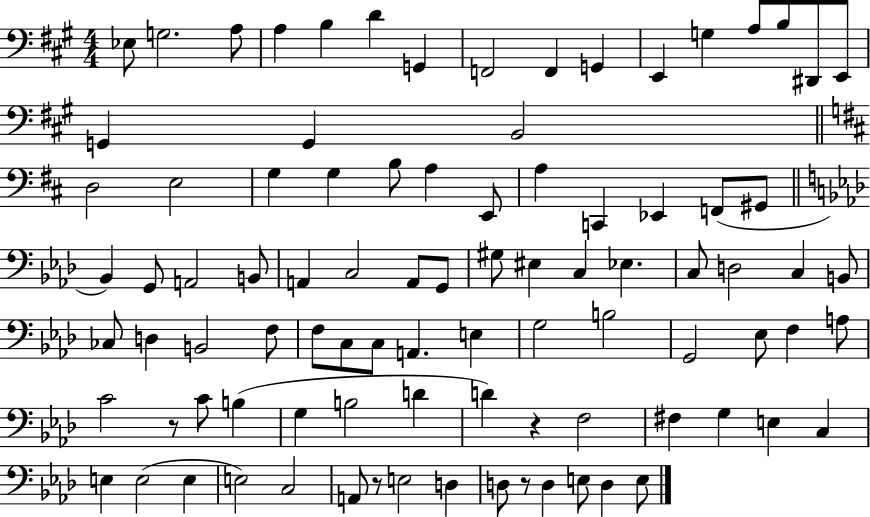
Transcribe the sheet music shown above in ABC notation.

X:1
T:
M:4/4
L:1/8
K:A clef=bass
_E, =G,6 A, | A,2 B,2 D2 =G,,2 | =F,,4 =F,,2 =G,,2 | E,,2 =G,2 A, B, ^D,, E,, |
=G,,2 =G,,2 B,,4 ||
K:D clef=bass
D,4 E,4 | G,2 G,2 B, A,2 E,, | A,2 =C,,2 _E,,2 (=F,, ^G,, ||
K:Fm clef=bass
B,,2) G,, =A,,4 =B,, | =A,,2 C,4 =A,, G,, | ^G, ^E,2 C,2 _E,3 | C, =D,4 C,2 =B,, |
_C, =D,2 =B,,4 F, | F, C, C, =A,,3 =E,2 | G,4 =B,4 | G,,4 E, F,2 =A, |
C4 z C (=B,2 | G,2 =B,4 =D2 | =D2) z2 F,4 | ^F,2 G,2 =E,2 C,2 |
=E,2 (=E,4 =E,2 | =E,4) C,4 | =A,, z =E,4 =D,2 | =D, z =D,2 =E, =D,2 =E, |]